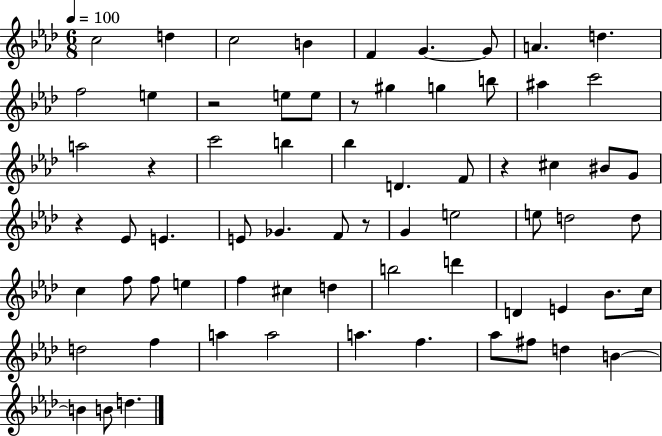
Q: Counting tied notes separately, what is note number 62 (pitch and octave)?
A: B4